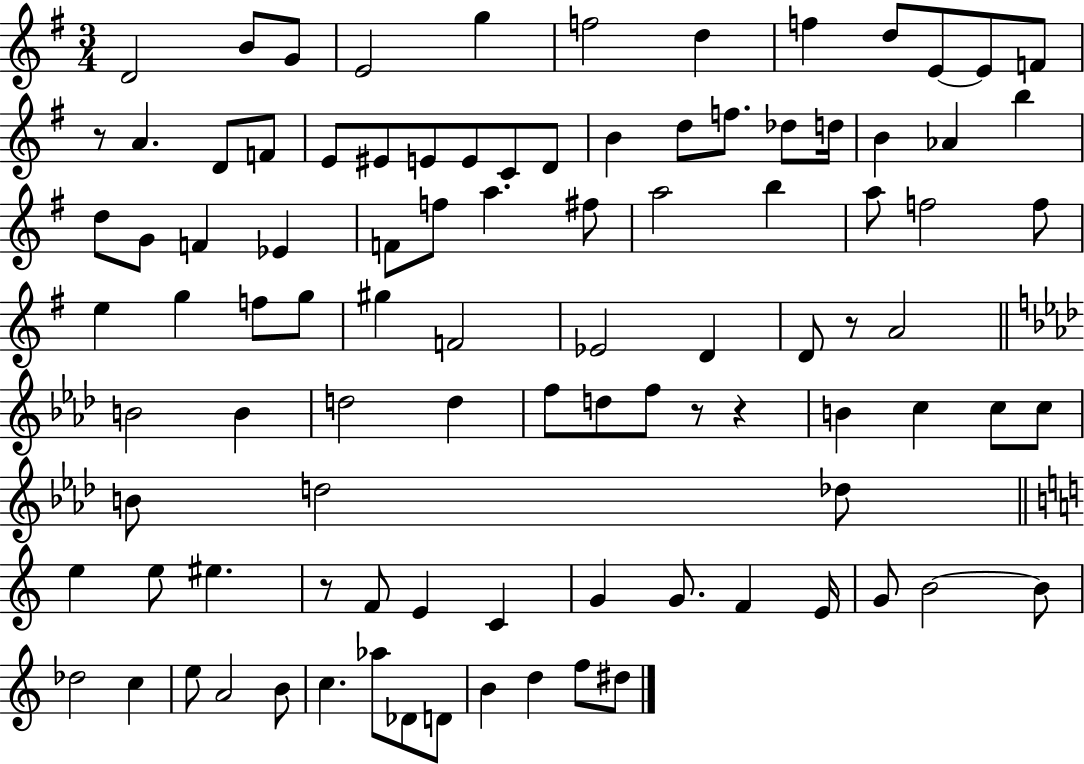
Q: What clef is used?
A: treble